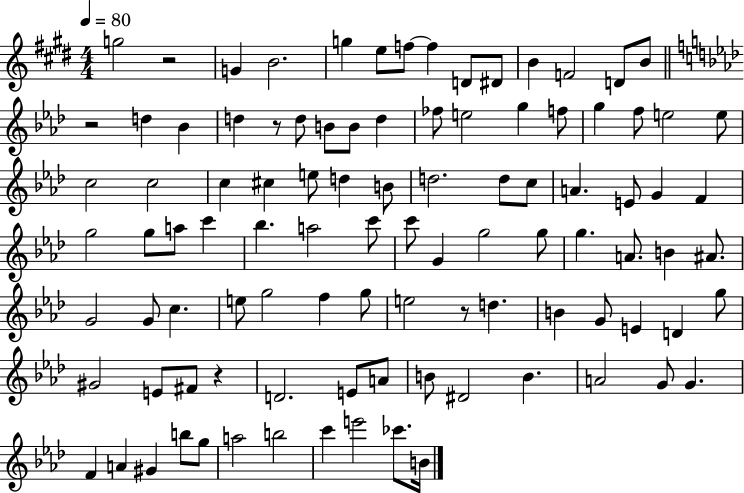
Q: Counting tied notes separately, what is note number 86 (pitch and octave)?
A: G#4